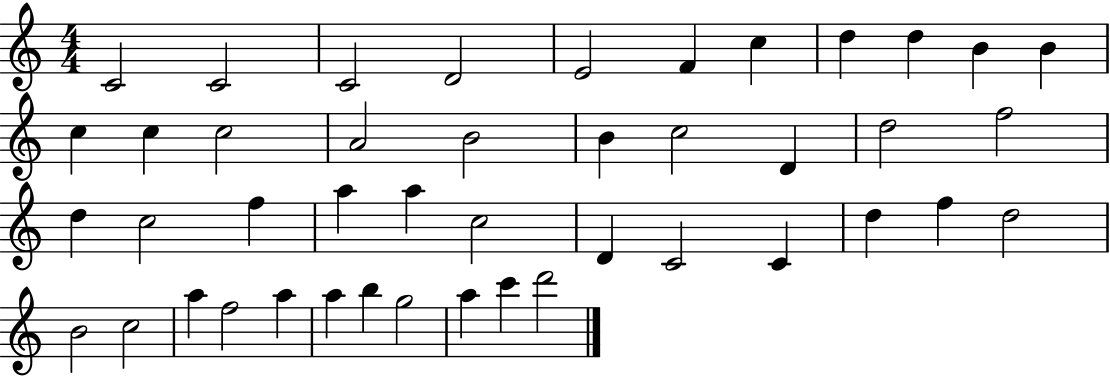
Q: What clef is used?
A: treble